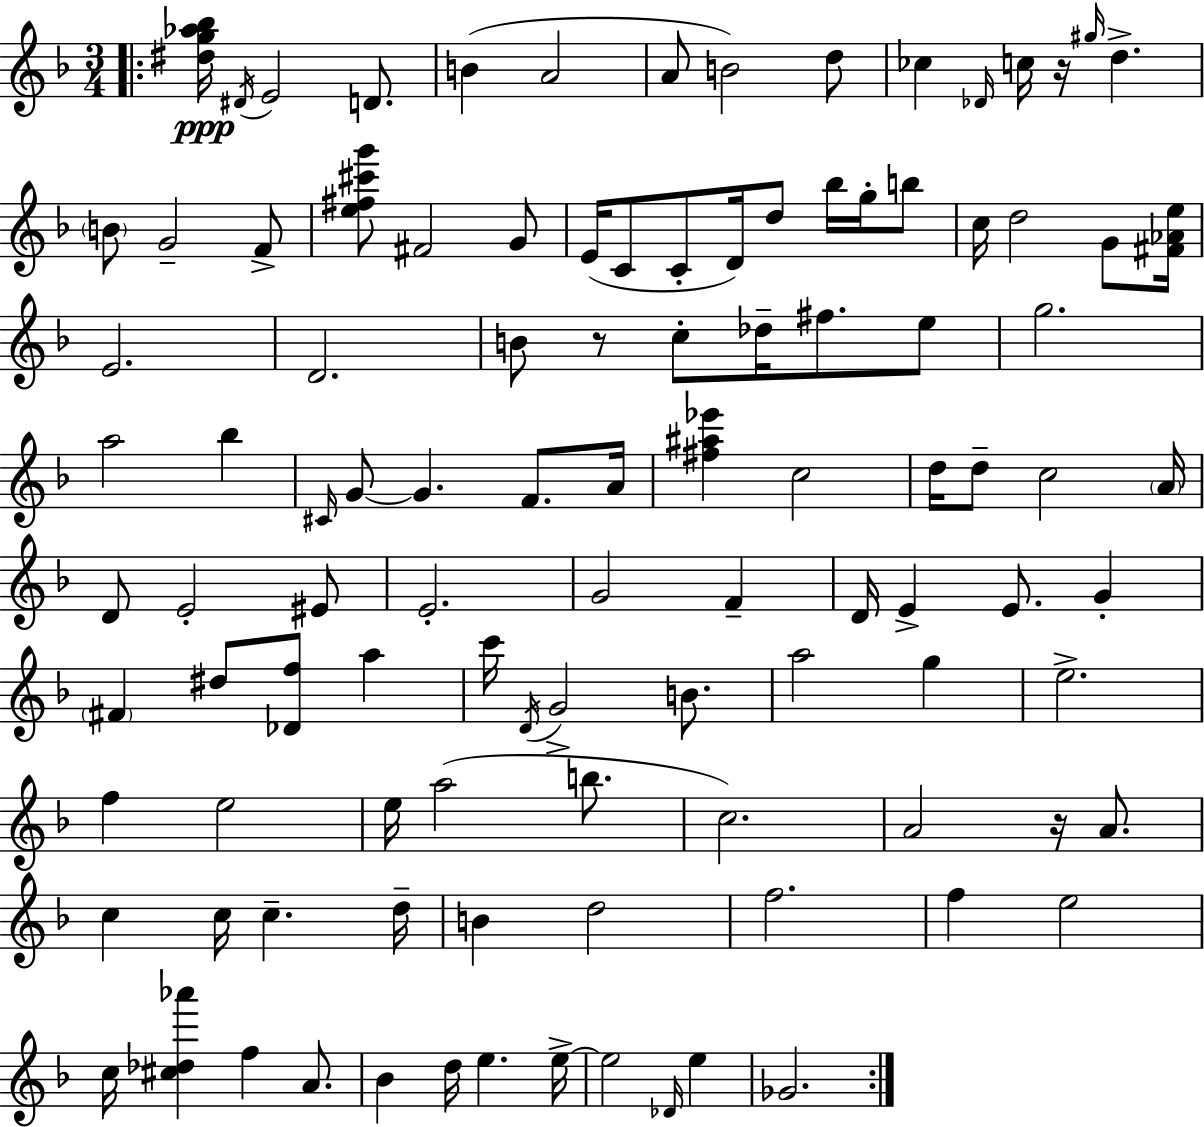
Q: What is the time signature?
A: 3/4